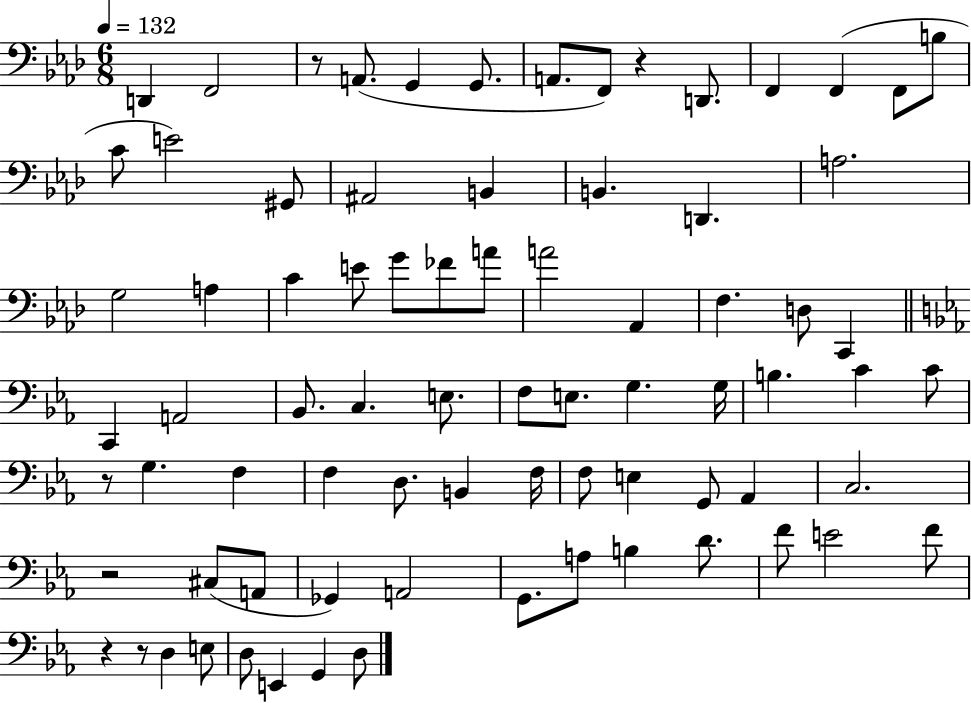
{
  \clef bass
  \numericTimeSignature
  \time 6/8
  \key aes \major
  \tempo 4 = 132
  d,4 f,2 | r8 a,8.( g,4 g,8. | a,8. f,8) r4 d,8. | f,4 f,4( f,8 b8 | \break c'8 e'2) gis,8 | ais,2 b,4 | b,4. d,4. | a2. | \break g2 a4 | c'4 e'8 g'8 fes'8 a'8 | a'2 aes,4 | f4. d8 c,4 | \break \bar "||" \break \key ees \major c,4 a,2 | bes,8. c4. e8. | f8 e8. g4. g16 | b4. c'4 c'8 | \break r8 g4. f4 | f4 d8. b,4 f16 | f8 e4 g,8 aes,4 | c2. | \break r2 cis8( a,8 | ges,4) a,2 | g,8. a8 b4 d'8. | f'8 e'2 f'8 | \break r4 r8 d4 e8 | d8 e,4 g,4 d8 | \bar "|."
}